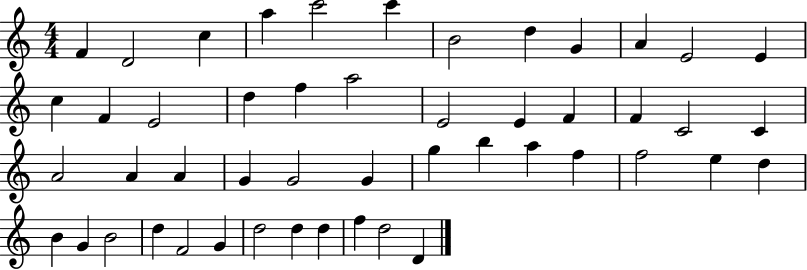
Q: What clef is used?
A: treble